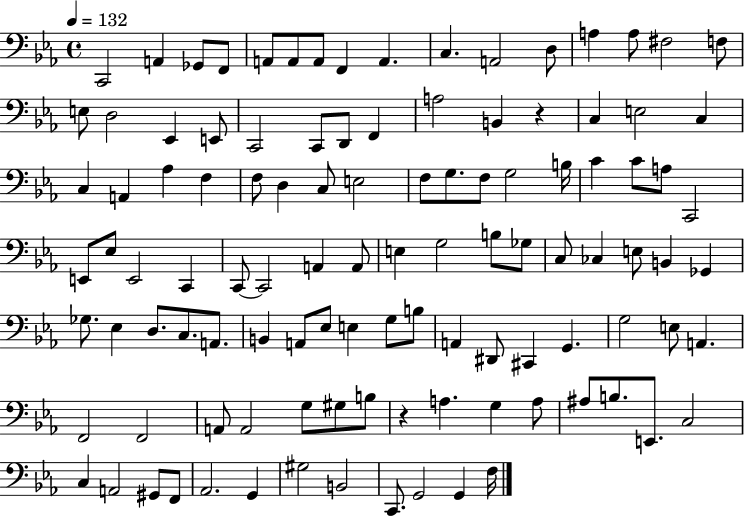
X:1
T:
M:C
L:1/8
Q:1/4=132
K:Eb clef=bass
C,,4 =A,,2 _G,, F,, | =A,, =A,, =A,, F,,2 =A,,3 | C,3 =A,,4 D, | =A,2 =A, ^F,4 =F, |
=E, D,4 _E,,2 =E,, | C,,4 C,, D,, F,,2 | =A,4 =B,,2 z2 | C,2 =E,4 C,2 |
C,2 =A,,2 _A,2 F,2 | F, D,2 C, =E,4 | F, G,3/2 F, G,4 =B,/2 | C2 C =A, C,,4 |
=E,, _E, =E,,4 C,,2 | C,,- C,,4 =A,,2 =A,, | =E,2 G,4 =B, _G, | C, _C,2 =E, =B,,2 _G,,2 |
_G,3/2 E,2 D,3/2 C,3/2 =A,,3/2 | =B,,2 =A,, E, =E,2 G, =B, | =A,,2 ^D,, ^C,,2 G,,3 | G,4 =E, =A,,3 |
F,,4 F,,4 | =A,, =A,,4 G, ^G, =B, | z2 =A,3 G,2 =A, | ^A, =B,3/2 =E,,3/2 C,4 |
C,2 =A,,4 ^G,, F,, | A,,6 G,,2 | ^G,4 =B,,4 | C,,3/2 G,,4 G,,2 F,/2 |]